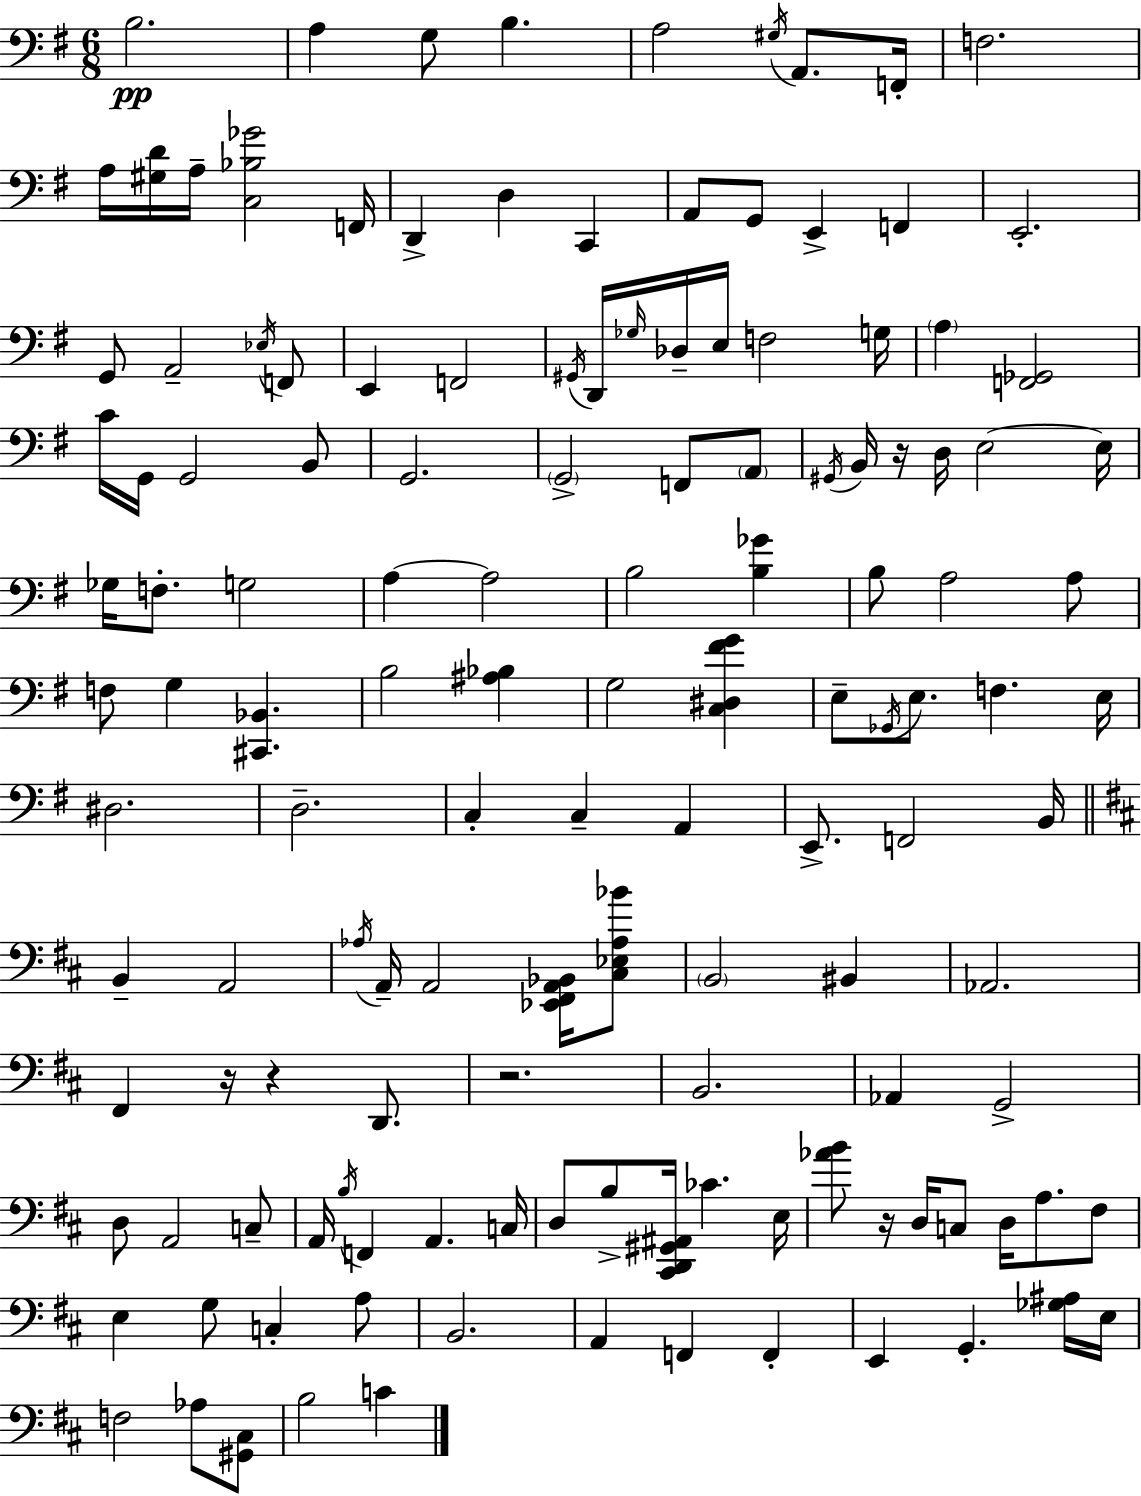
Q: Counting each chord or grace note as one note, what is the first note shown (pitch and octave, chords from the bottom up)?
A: B3